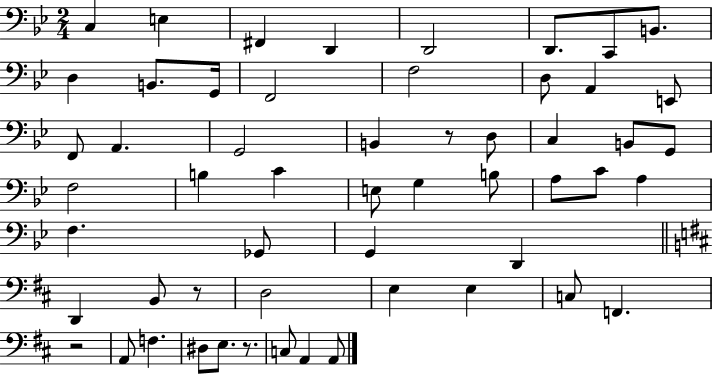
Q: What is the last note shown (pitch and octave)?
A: A2